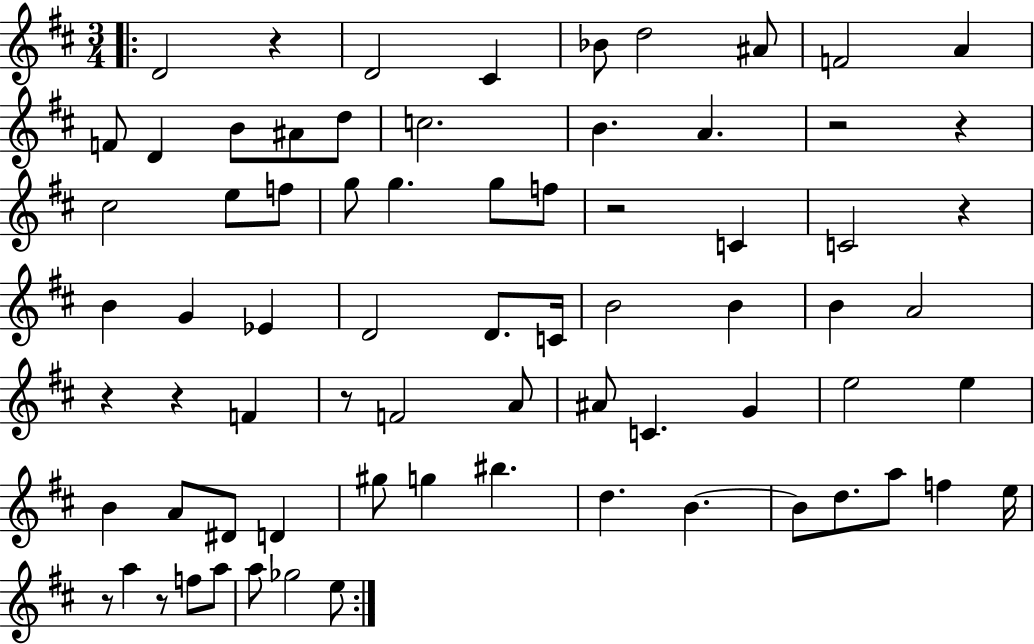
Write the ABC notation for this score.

X:1
T:
M:3/4
L:1/8
K:D
|: D4 z2 | D4 C2 | _B d4 ^A | =F4 A2 |
=F D2 B ^A d | =c6 | B3 A3 | z4 z2 |
c4 e =f | g g3 g =f | z4 =C2 | =C4 z2 |
B2 G2 _E2 | D4 D3/2 =C/2 | B4 B2 | B2 A4 |
z2 z2 =F2 | z =F4 A | ^A =C3 G2 | e4 e2 |
B2 A ^D =D2 | ^g =g2 ^b3 | d3 B3- | B d3/2 a =f2 e/2 |
z a2 z =f a | a _g4 e :|